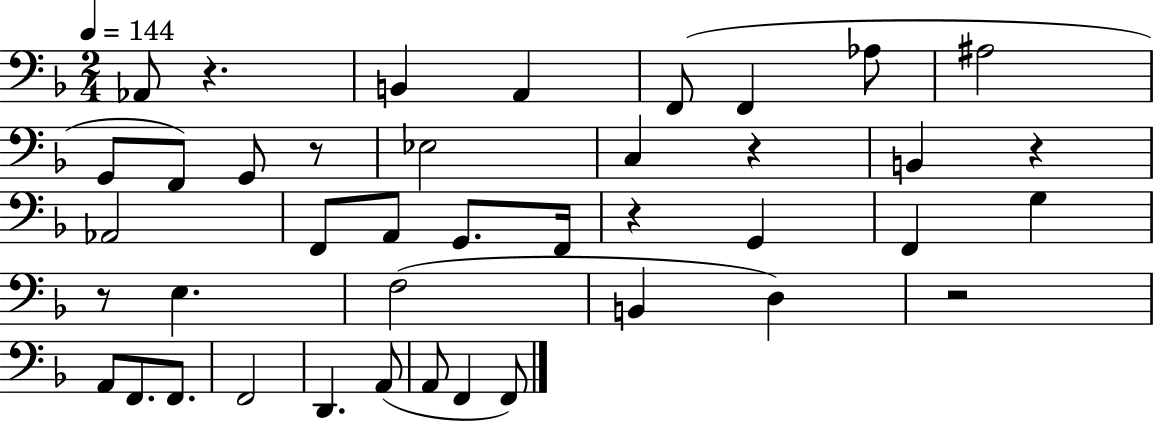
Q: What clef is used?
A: bass